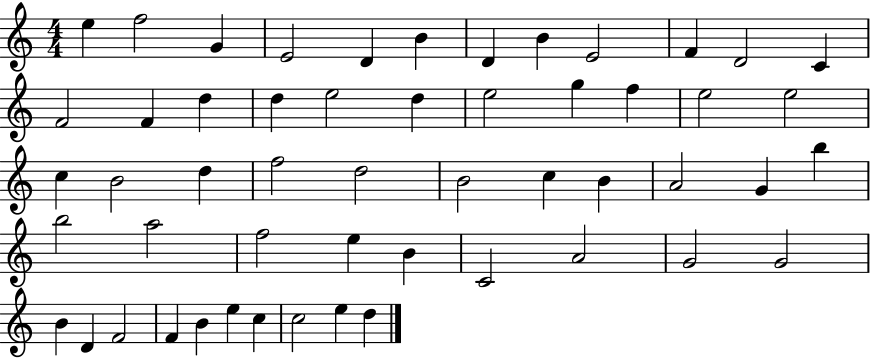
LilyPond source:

{
  \clef treble
  \numericTimeSignature
  \time 4/4
  \key c \major
  e''4 f''2 g'4 | e'2 d'4 b'4 | d'4 b'4 e'2 | f'4 d'2 c'4 | \break f'2 f'4 d''4 | d''4 e''2 d''4 | e''2 g''4 f''4 | e''2 e''2 | \break c''4 b'2 d''4 | f''2 d''2 | b'2 c''4 b'4 | a'2 g'4 b''4 | \break b''2 a''2 | f''2 e''4 b'4 | c'2 a'2 | g'2 g'2 | \break b'4 d'4 f'2 | f'4 b'4 e''4 c''4 | c''2 e''4 d''4 | \bar "|."
}